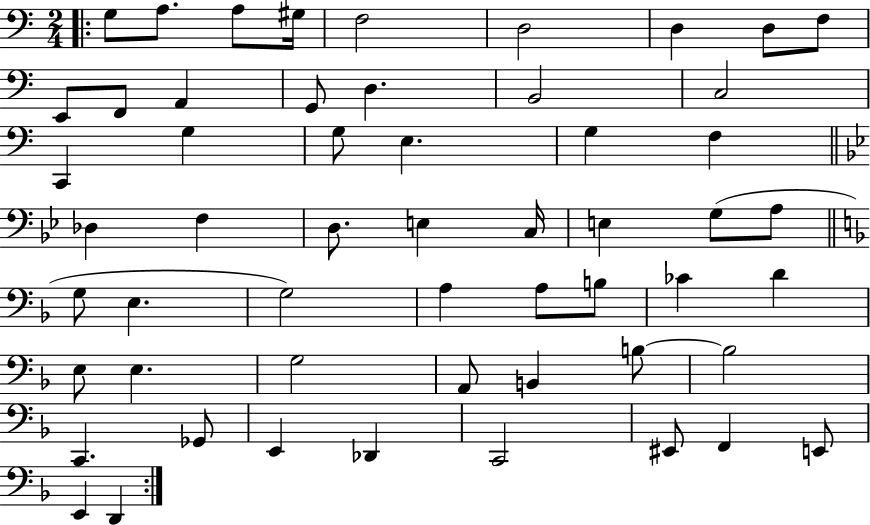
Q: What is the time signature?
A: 2/4